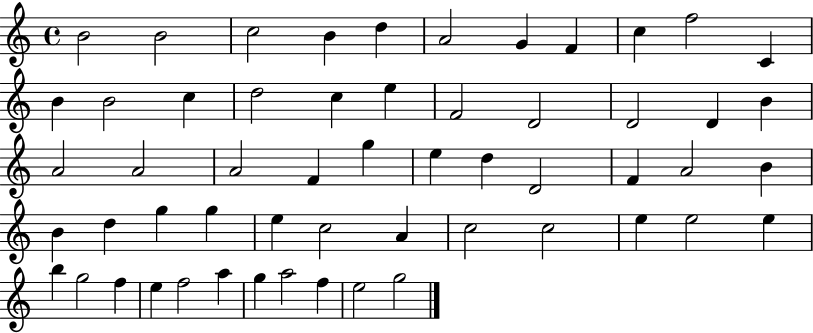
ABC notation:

X:1
T:
M:C
L:1/8
K:C
B4 B4 | c4 B2 d2 | A4 G2 F2 | c2 f4 C2 |
B2 B4 c2 | d4 c2 e2 | F4 D4 | D4 D2 B2 |
A4 A4 | A4 F2 g2 | e2 d2 D4 | F2 A4 B2 |
B2 d2 g2 g2 | e2 c4 A2 | c4 c4 | e2 e4 e2 |
b2 g4 f2 | e2 f4 a2 | g2 a4 f2 | e4 g4 |]